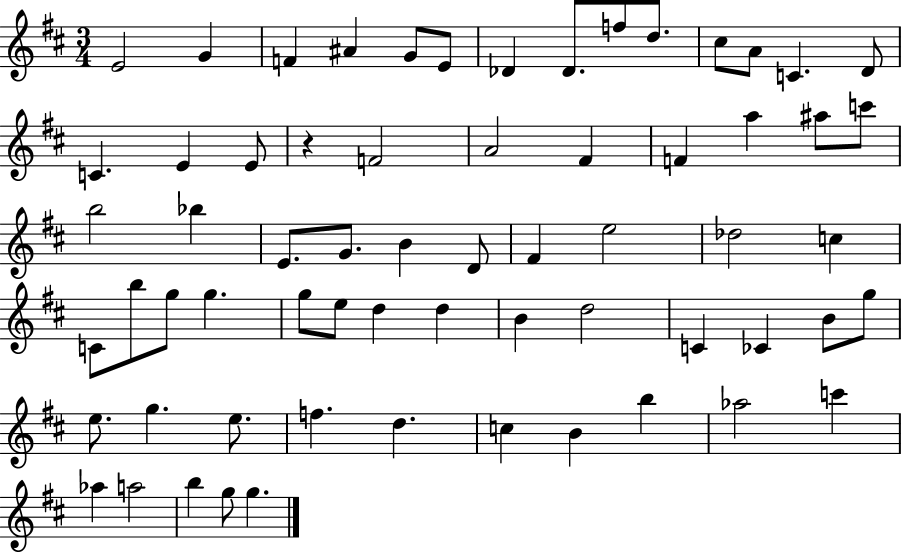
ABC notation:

X:1
T:
M:3/4
L:1/8
K:D
E4 G2 | =F2 ^A2 G E | _D2 _D3/2 =f =d3/2 | c A =C3 D |
=C3 E2 E | z2 =F4 | A4 F2 | =F2 a2 ^a =c' |
b4 _b2 | E3/2 G3/2 B2 D | F2 e4 | _d4 =c2 |
=C b g g3 | g e d2 d2 | B2 d4 | =C2 _C2 B g |
e3/2 g3 e3/2 | =f3 d3 | =c2 B2 b2 | _a4 =c'2 |
_a2 =a4 | b2 g g3 |]